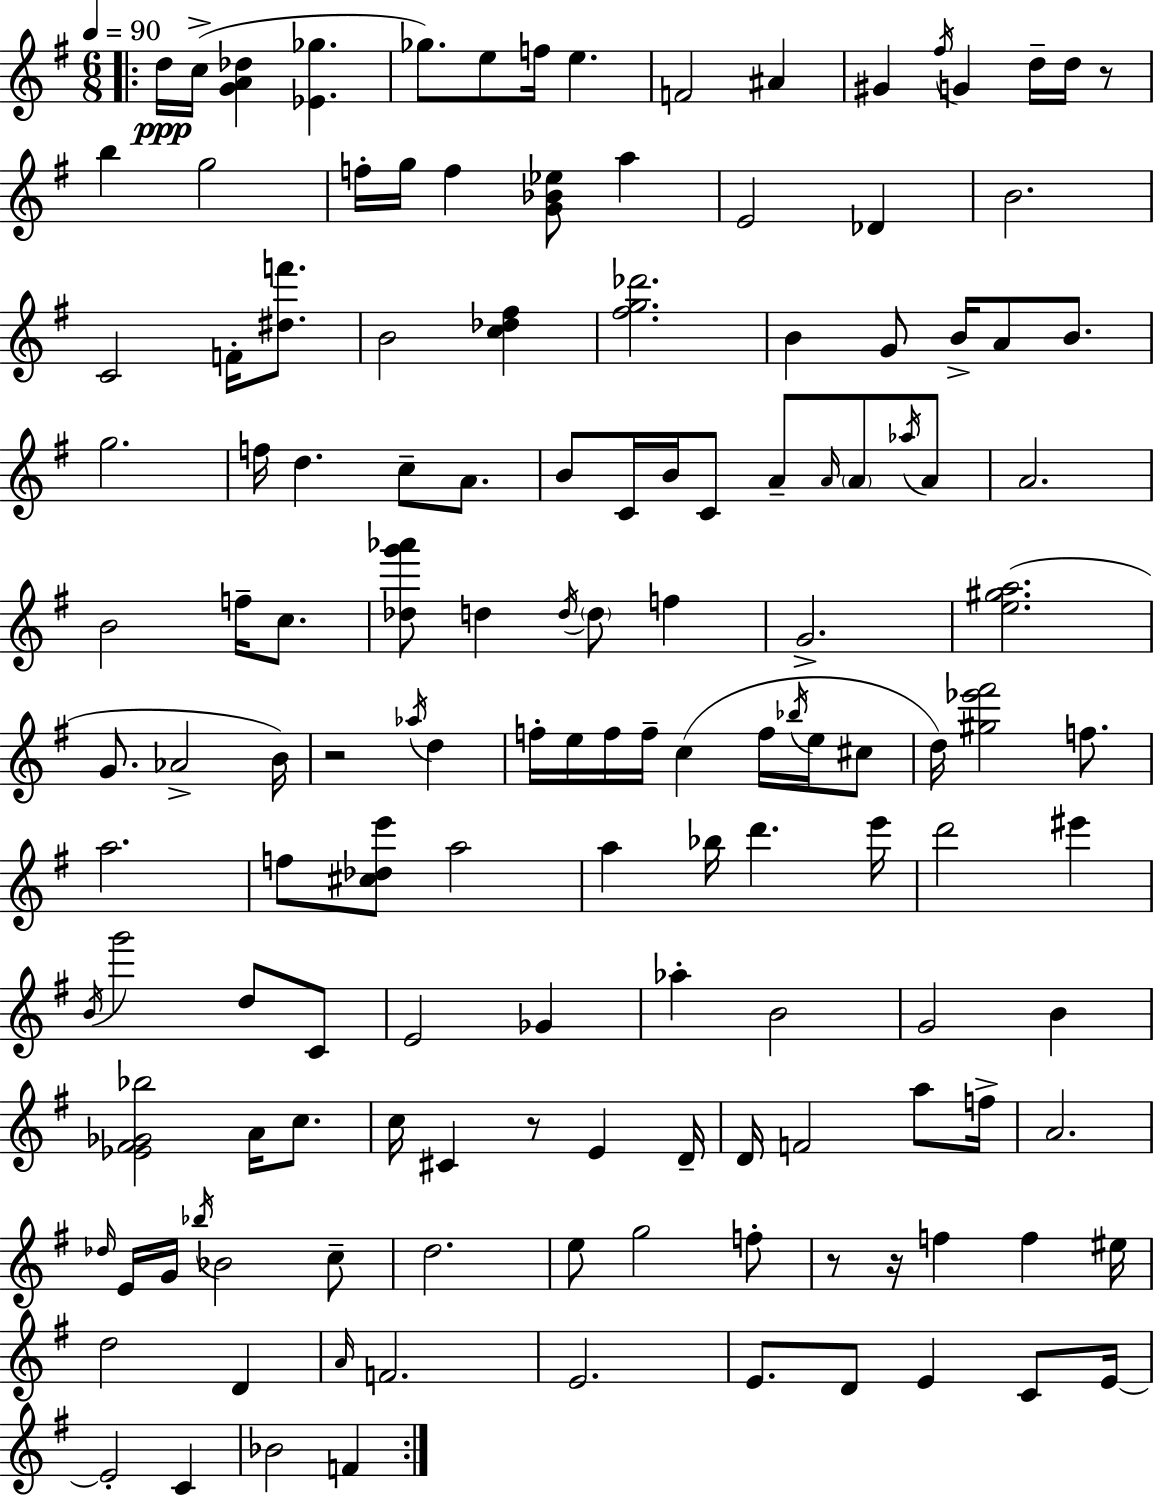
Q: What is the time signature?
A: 6/8